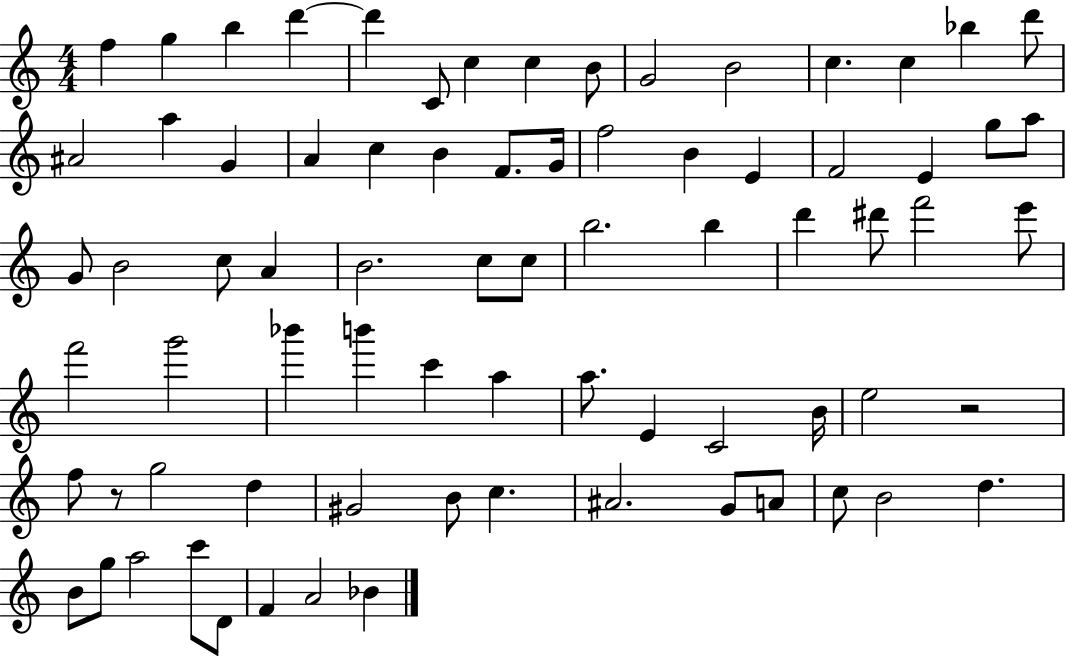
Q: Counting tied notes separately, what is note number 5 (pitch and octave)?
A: D6